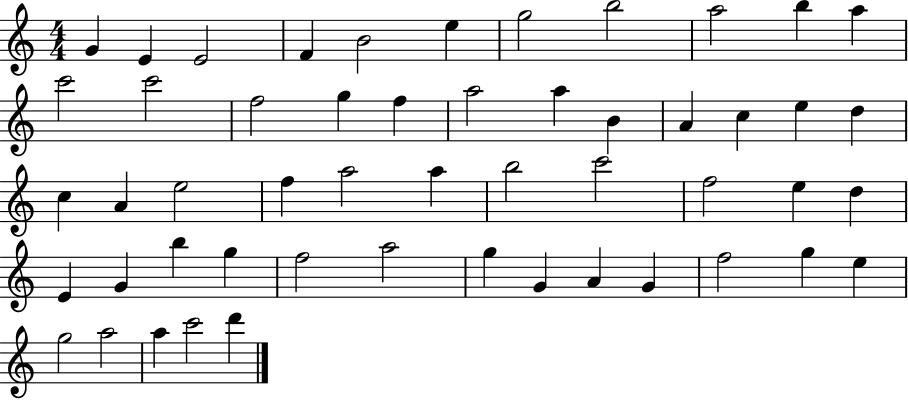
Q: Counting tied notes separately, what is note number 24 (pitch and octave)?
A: C5